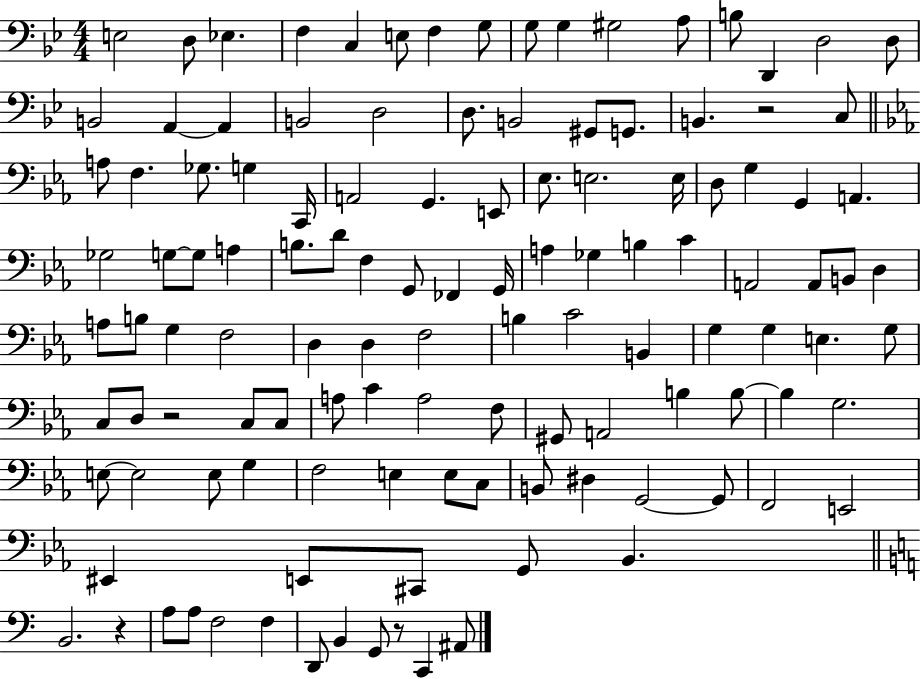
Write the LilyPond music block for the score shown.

{
  \clef bass
  \numericTimeSignature
  \time 4/4
  \key bes \major
  e2 d8 ees4. | f4 c4 e8 f4 g8 | g8 g4 gis2 a8 | b8 d,4 d2 d8 | \break b,2 a,4~ a,4 | b,2 d2 | d8. b,2 gis,8 g,8. | b,4. r2 c8 | \break \bar "||" \break \key c \minor a8 f4. ges8. g4 c,16 | a,2 g,4. e,8 | ees8. e2. e16 | d8 g4 g,4 a,4. | \break ges2 g8~ g8 a4 | b8. d'8 f4 g,8 fes,4 g,16 | a4 ges4 b4 c'4 | a,2 a,8 b,8 d4 | \break a8 b8 g4 f2 | d4 d4 f2 | b4 c'2 b,4 | g4 g4 e4. g8 | \break c8 d8 r2 c8 c8 | a8 c'4 a2 f8 | gis,8 a,2 b4 b8~ | b4 g2. | \break e8~ e2 e8 g4 | f2 e4 e8 c8 | b,8 dis4 g,2~ g,8 | f,2 e,2 | \break eis,4 e,8 cis,8 g,8 bes,4. | \bar "||" \break \key c \major b,2. r4 | a8 a8 f2 f4 | d,8 b,4 g,8 r8 c,4 ais,8 | \bar "|."
}